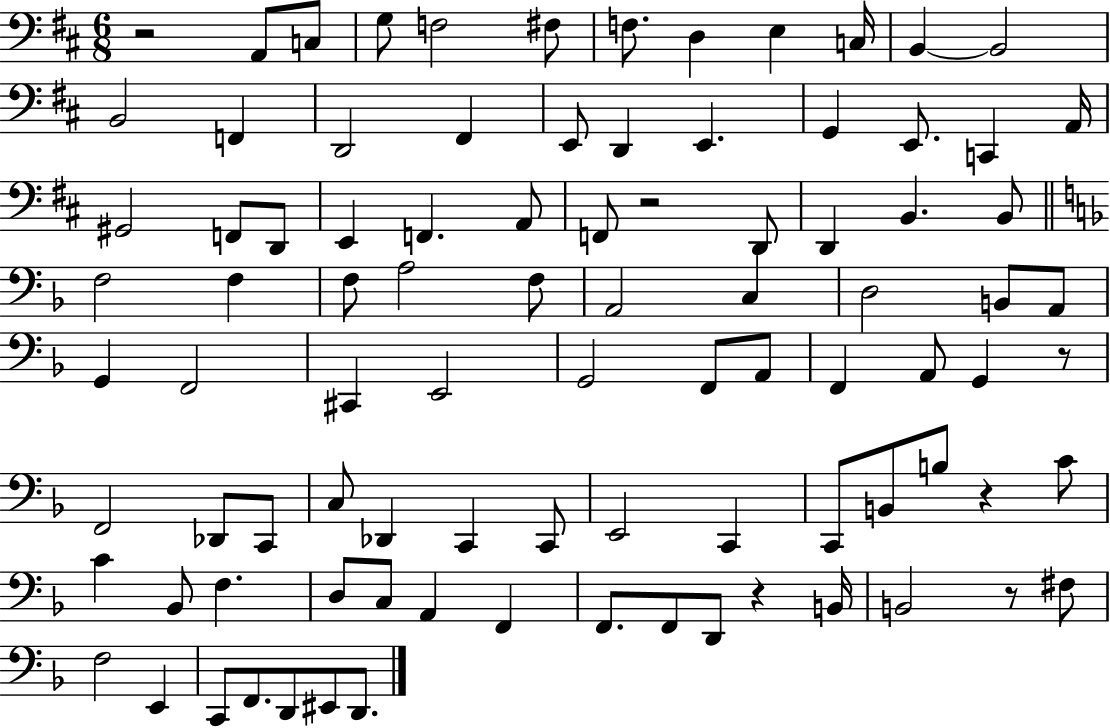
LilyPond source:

{
  \clef bass
  \numericTimeSignature
  \time 6/8
  \key d \major
  r2 a,8 c8 | g8 f2 fis8 | f8. d4 e4 c16 | b,4~ b,2 | \break b,2 f,4 | d,2 fis,4 | e,8 d,4 e,4. | g,4 e,8. c,4 a,16 | \break gis,2 f,8 d,8 | e,4 f,4. a,8 | f,8 r2 d,8 | d,4 b,4. b,8 | \break \bar "||" \break \key d \minor f2 f4 | f8 a2 f8 | a,2 c4 | d2 b,8 a,8 | \break g,4 f,2 | cis,4 e,2 | g,2 f,8 a,8 | f,4 a,8 g,4 r8 | \break f,2 des,8 c,8 | c8 des,4 c,4 c,8 | e,2 c,4 | c,8 b,8 b8 r4 c'8 | \break c'4 bes,8 f4. | d8 c8 a,4 f,4 | f,8. f,8 d,8 r4 b,16 | b,2 r8 fis8 | \break f2 e,4 | c,8 f,8. d,8 eis,8 d,8. | \bar "|."
}